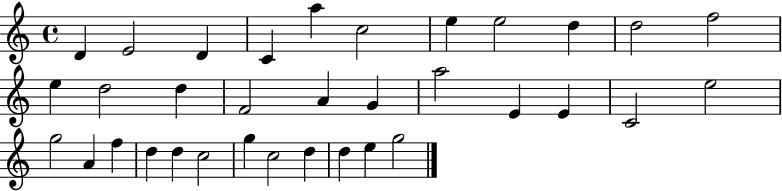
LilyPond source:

{
  \clef treble
  \time 4/4
  \defaultTimeSignature
  \key c \major
  d'4 e'2 d'4 | c'4 a''4 c''2 | e''4 e''2 d''4 | d''2 f''2 | \break e''4 d''2 d''4 | f'2 a'4 g'4 | a''2 e'4 e'4 | c'2 e''2 | \break g''2 a'4 f''4 | d''4 d''4 c''2 | g''4 c''2 d''4 | d''4 e''4 g''2 | \break \bar "|."
}